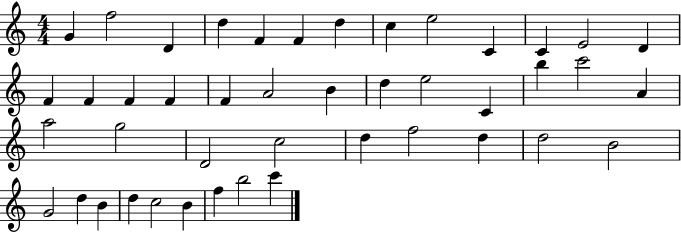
{
  \clef treble
  \numericTimeSignature
  \time 4/4
  \key c \major
  g'4 f''2 d'4 | d''4 f'4 f'4 d''4 | c''4 e''2 c'4 | c'4 e'2 d'4 | \break f'4 f'4 f'4 f'4 | f'4 a'2 b'4 | d''4 e''2 c'4 | b''4 c'''2 a'4 | \break a''2 g''2 | d'2 c''2 | d''4 f''2 d''4 | d''2 b'2 | \break g'2 d''4 b'4 | d''4 c''2 b'4 | f''4 b''2 c'''4 | \bar "|."
}